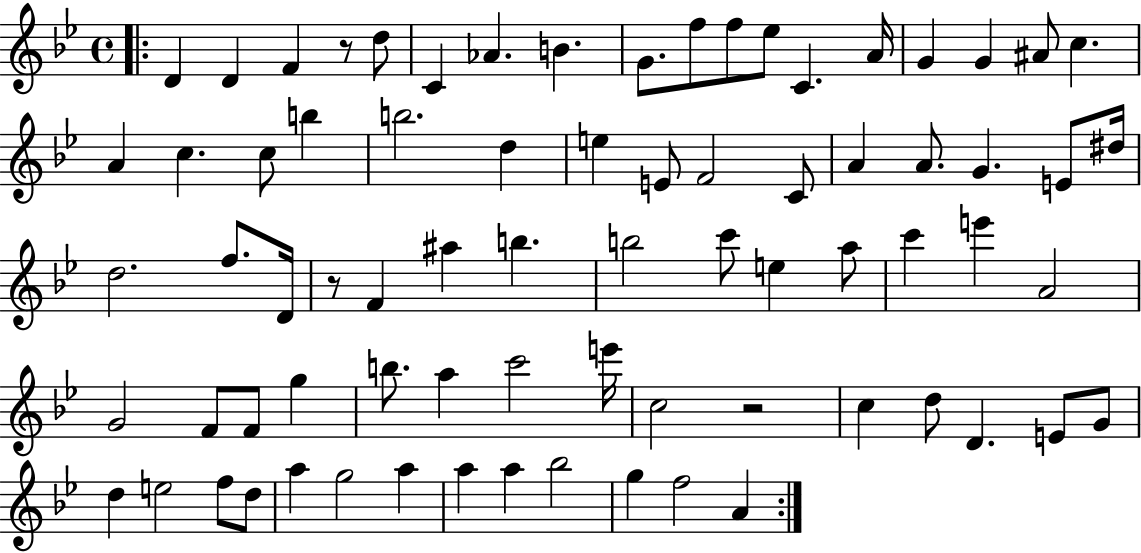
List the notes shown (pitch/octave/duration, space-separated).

D4/q D4/q F4/q R/e D5/e C4/q Ab4/q. B4/q. G4/e. F5/e F5/e Eb5/e C4/q. A4/s G4/q G4/q A#4/e C5/q. A4/q C5/q. C5/e B5/q B5/h. D5/q E5/q E4/e F4/h C4/e A4/q A4/e. G4/q. E4/e D#5/s D5/h. F5/e. D4/s R/e F4/q A#5/q B5/q. B5/h C6/e E5/q A5/e C6/q E6/q A4/h G4/h F4/e F4/e G5/q B5/e. A5/q C6/h E6/s C5/h R/h C5/q D5/e D4/q. E4/e G4/e D5/q E5/h F5/e D5/e A5/q G5/h A5/q A5/q A5/q Bb5/h G5/q F5/h A4/q